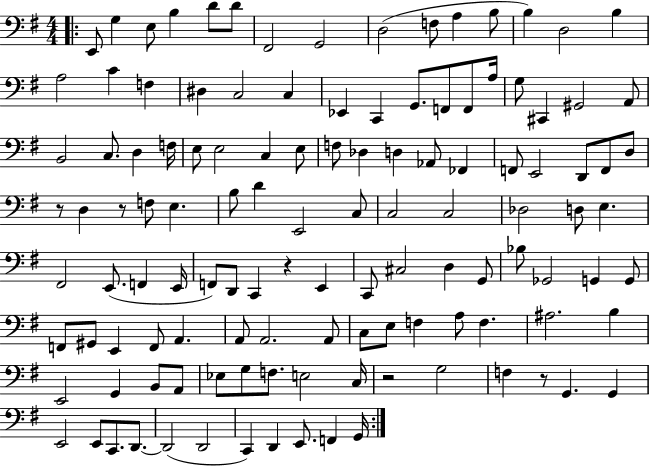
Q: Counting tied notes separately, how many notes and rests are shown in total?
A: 121